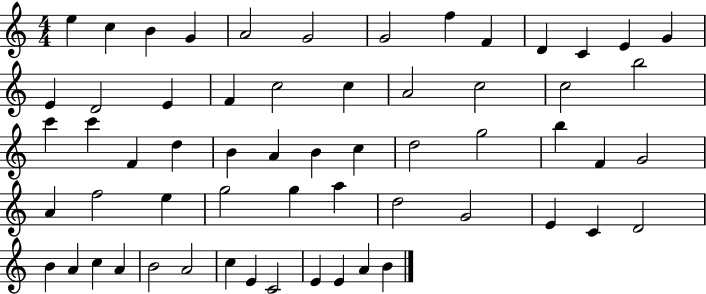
{
  \clef treble
  \numericTimeSignature
  \time 4/4
  \key c \major
  e''4 c''4 b'4 g'4 | a'2 g'2 | g'2 f''4 f'4 | d'4 c'4 e'4 g'4 | \break e'4 d'2 e'4 | f'4 c''2 c''4 | a'2 c''2 | c''2 b''2 | \break c'''4 c'''4 f'4 d''4 | b'4 a'4 b'4 c''4 | d''2 g''2 | b''4 f'4 g'2 | \break a'4 f''2 e''4 | g''2 g''4 a''4 | d''2 g'2 | e'4 c'4 d'2 | \break b'4 a'4 c''4 a'4 | b'2 a'2 | c''4 e'4 c'2 | e'4 e'4 a'4 b'4 | \break \bar "|."
}